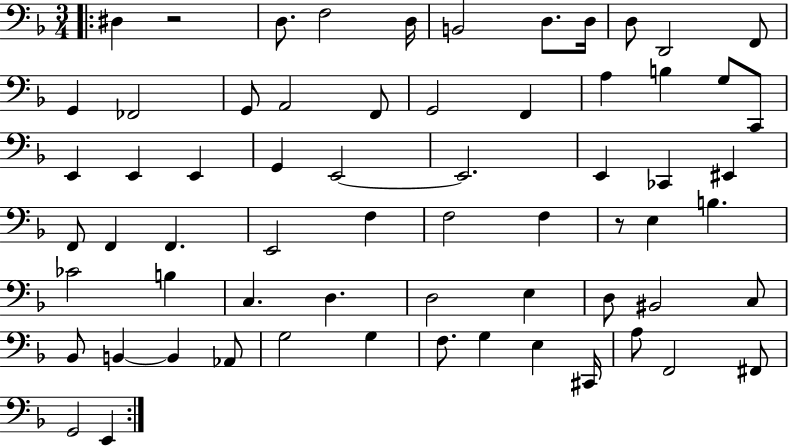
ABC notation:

X:1
T:
M:3/4
L:1/8
K:F clef=bass
|: ^D,2 z4 | D,3/2 F,4 D,/2 | =B,,4 D,3/2 D,/2 | D, D,,4 F,, |
G,,2 _F,,4 | G,, A,,4 F,, | G,,4 F,,2 | A,2 =B,2 G, C,, |
E,,2 E,,2 E,,2 | G,,2 E,,4- | E,,6 | E,,2 _C,,2 ^E,,2 |
F,, F,,2 F,,3 | E,,4 F,2 | F,4 F,2 | z E,2 =B,3 |
_C4 =B,2 | C,3 D,3 | D,4 E,2 | D, ^B,,4 C, |
B,, =B,,2- =B,,2 _A,, | G,4 G,2 | F,3/2 G,2 E,2 ^C,,/2 | A, F,,4 ^F,, |
G,,4 E,,2 :|